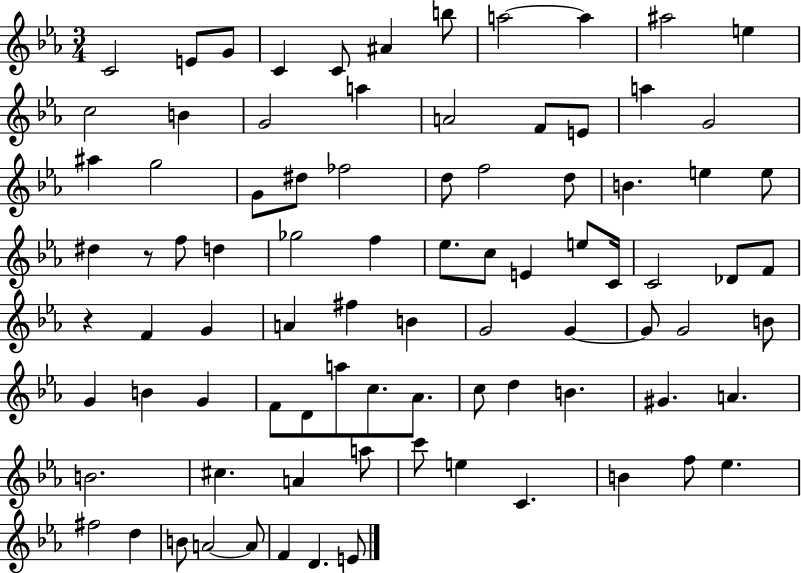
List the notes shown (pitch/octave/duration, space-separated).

C4/h E4/e G4/e C4/q C4/e A#4/q B5/e A5/h A5/q A#5/h E5/q C5/h B4/q G4/h A5/q A4/h F4/e E4/e A5/q G4/h A#5/q G5/h G4/e D#5/e Fb5/h D5/e F5/h D5/e B4/q. E5/q E5/e D#5/q R/e F5/e D5/q Gb5/h F5/q Eb5/e. C5/e E4/q E5/e C4/s C4/h Db4/e F4/e R/q F4/q G4/q A4/q F#5/q B4/q G4/h G4/q G4/e G4/h B4/e G4/q B4/q G4/q F4/e D4/e A5/e C5/e. Ab4/e. C5/e D5/q B4/q. G#4/q. A4/q. B4/h. C#5/q. A4/q A5/e C6/e E5/q C4/q. B4/q F5/e Eb5/q. F#5/h D5/q B4/e A4/h A4/e F4/q D4/q. E4/e